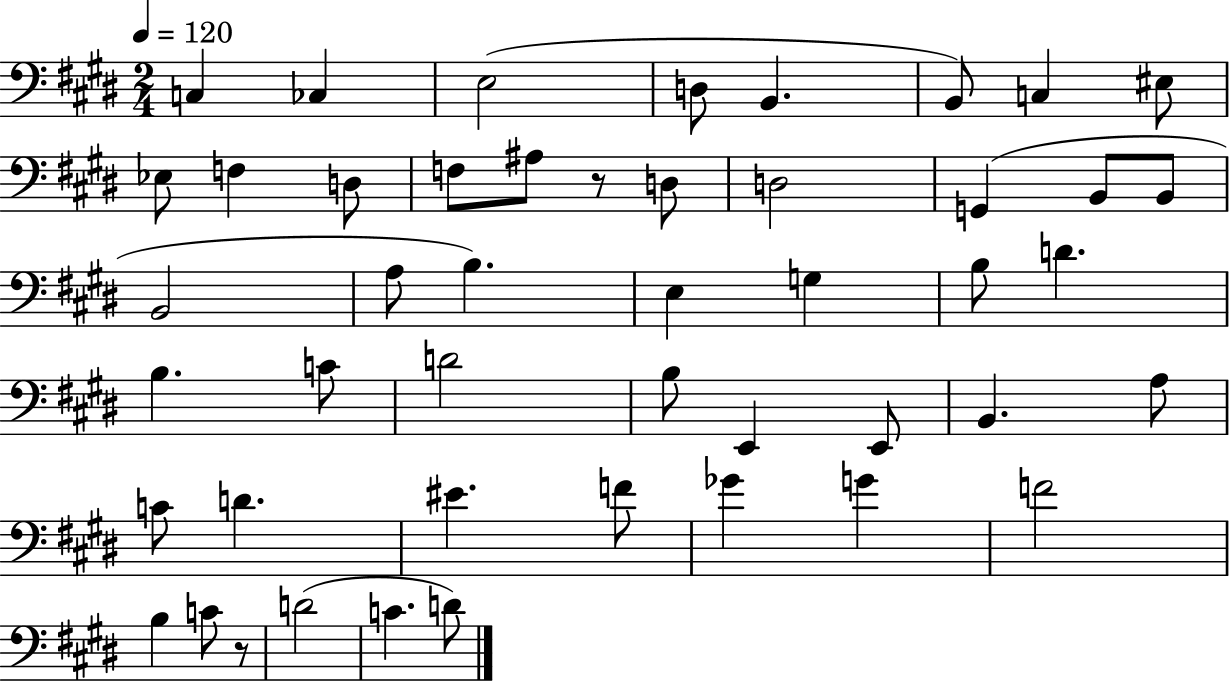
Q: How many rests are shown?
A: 2